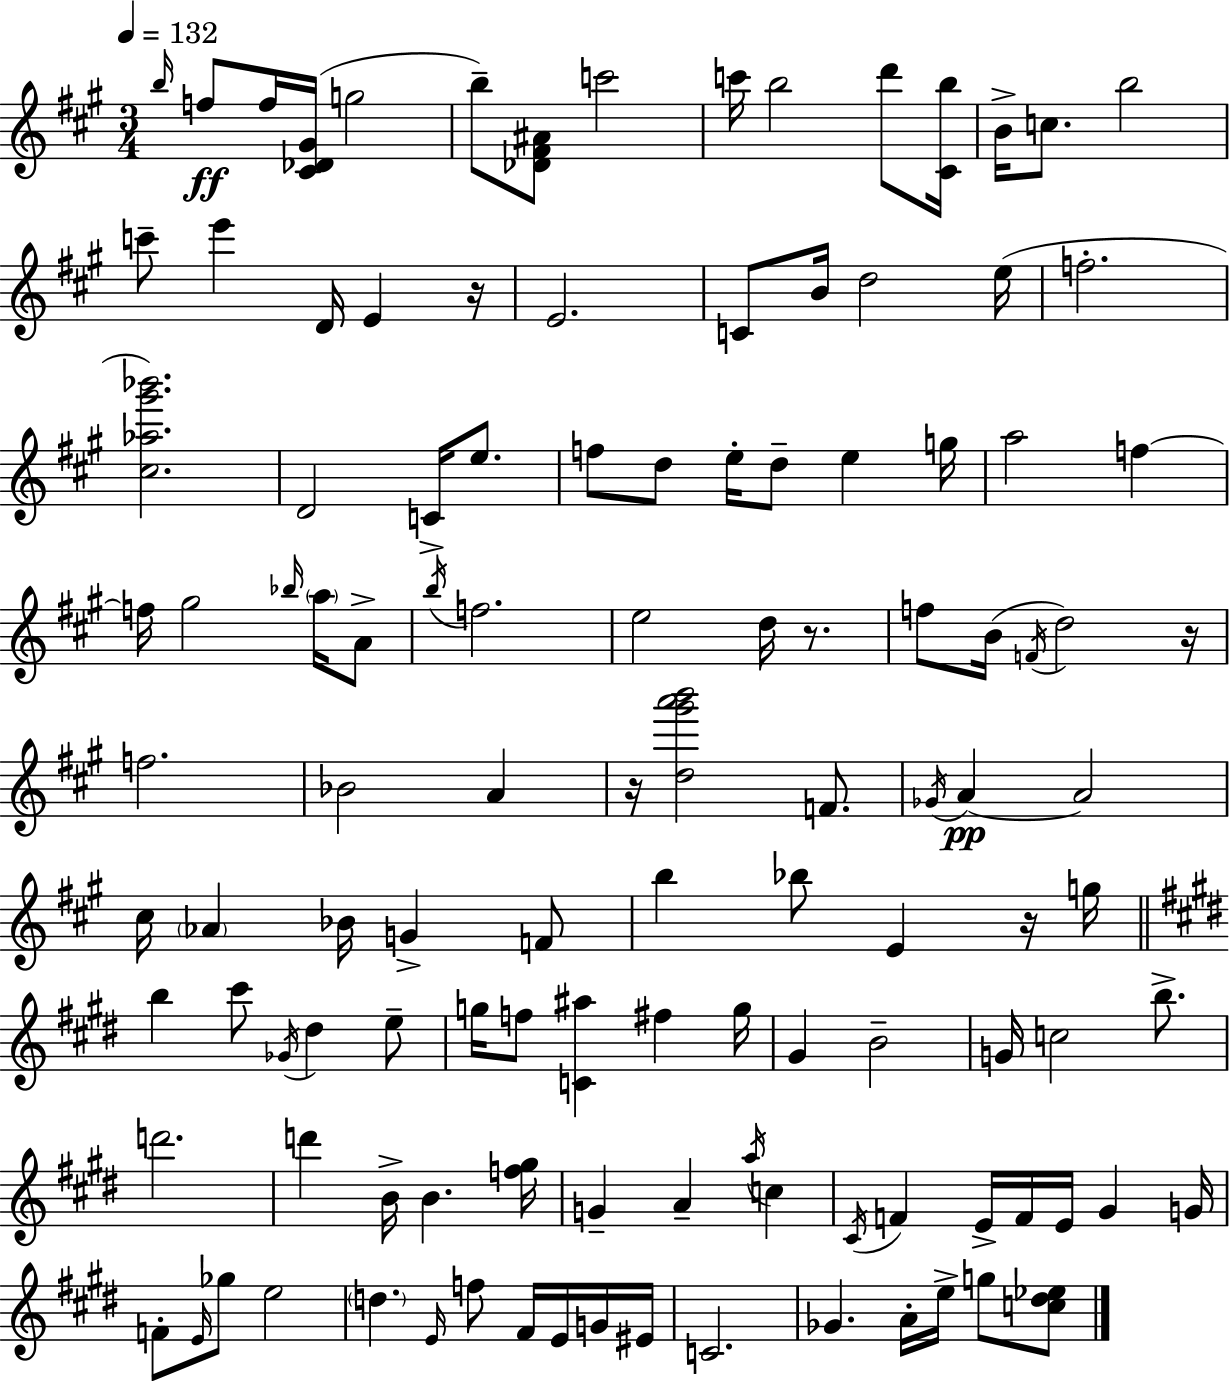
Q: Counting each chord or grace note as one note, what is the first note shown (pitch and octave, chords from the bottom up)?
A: B5